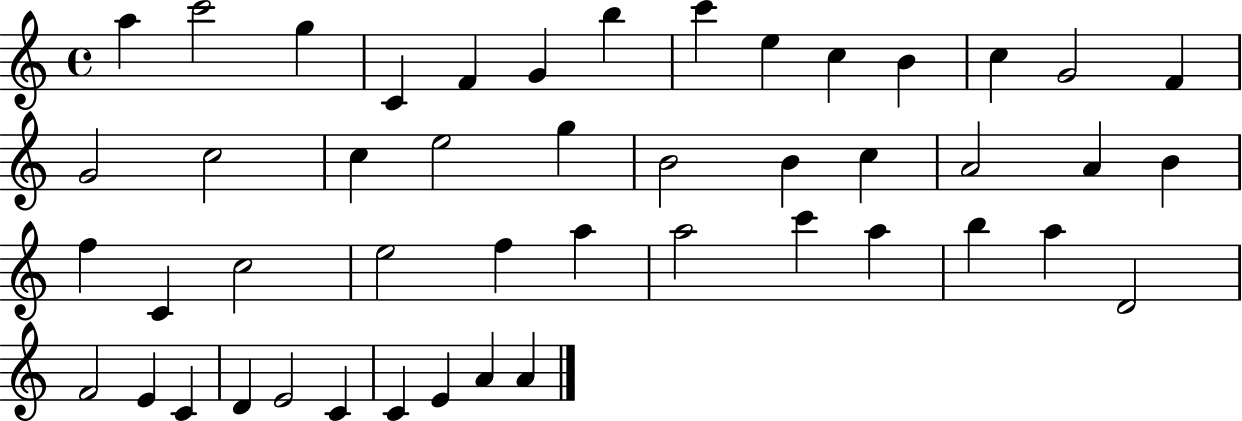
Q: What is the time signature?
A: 4/4